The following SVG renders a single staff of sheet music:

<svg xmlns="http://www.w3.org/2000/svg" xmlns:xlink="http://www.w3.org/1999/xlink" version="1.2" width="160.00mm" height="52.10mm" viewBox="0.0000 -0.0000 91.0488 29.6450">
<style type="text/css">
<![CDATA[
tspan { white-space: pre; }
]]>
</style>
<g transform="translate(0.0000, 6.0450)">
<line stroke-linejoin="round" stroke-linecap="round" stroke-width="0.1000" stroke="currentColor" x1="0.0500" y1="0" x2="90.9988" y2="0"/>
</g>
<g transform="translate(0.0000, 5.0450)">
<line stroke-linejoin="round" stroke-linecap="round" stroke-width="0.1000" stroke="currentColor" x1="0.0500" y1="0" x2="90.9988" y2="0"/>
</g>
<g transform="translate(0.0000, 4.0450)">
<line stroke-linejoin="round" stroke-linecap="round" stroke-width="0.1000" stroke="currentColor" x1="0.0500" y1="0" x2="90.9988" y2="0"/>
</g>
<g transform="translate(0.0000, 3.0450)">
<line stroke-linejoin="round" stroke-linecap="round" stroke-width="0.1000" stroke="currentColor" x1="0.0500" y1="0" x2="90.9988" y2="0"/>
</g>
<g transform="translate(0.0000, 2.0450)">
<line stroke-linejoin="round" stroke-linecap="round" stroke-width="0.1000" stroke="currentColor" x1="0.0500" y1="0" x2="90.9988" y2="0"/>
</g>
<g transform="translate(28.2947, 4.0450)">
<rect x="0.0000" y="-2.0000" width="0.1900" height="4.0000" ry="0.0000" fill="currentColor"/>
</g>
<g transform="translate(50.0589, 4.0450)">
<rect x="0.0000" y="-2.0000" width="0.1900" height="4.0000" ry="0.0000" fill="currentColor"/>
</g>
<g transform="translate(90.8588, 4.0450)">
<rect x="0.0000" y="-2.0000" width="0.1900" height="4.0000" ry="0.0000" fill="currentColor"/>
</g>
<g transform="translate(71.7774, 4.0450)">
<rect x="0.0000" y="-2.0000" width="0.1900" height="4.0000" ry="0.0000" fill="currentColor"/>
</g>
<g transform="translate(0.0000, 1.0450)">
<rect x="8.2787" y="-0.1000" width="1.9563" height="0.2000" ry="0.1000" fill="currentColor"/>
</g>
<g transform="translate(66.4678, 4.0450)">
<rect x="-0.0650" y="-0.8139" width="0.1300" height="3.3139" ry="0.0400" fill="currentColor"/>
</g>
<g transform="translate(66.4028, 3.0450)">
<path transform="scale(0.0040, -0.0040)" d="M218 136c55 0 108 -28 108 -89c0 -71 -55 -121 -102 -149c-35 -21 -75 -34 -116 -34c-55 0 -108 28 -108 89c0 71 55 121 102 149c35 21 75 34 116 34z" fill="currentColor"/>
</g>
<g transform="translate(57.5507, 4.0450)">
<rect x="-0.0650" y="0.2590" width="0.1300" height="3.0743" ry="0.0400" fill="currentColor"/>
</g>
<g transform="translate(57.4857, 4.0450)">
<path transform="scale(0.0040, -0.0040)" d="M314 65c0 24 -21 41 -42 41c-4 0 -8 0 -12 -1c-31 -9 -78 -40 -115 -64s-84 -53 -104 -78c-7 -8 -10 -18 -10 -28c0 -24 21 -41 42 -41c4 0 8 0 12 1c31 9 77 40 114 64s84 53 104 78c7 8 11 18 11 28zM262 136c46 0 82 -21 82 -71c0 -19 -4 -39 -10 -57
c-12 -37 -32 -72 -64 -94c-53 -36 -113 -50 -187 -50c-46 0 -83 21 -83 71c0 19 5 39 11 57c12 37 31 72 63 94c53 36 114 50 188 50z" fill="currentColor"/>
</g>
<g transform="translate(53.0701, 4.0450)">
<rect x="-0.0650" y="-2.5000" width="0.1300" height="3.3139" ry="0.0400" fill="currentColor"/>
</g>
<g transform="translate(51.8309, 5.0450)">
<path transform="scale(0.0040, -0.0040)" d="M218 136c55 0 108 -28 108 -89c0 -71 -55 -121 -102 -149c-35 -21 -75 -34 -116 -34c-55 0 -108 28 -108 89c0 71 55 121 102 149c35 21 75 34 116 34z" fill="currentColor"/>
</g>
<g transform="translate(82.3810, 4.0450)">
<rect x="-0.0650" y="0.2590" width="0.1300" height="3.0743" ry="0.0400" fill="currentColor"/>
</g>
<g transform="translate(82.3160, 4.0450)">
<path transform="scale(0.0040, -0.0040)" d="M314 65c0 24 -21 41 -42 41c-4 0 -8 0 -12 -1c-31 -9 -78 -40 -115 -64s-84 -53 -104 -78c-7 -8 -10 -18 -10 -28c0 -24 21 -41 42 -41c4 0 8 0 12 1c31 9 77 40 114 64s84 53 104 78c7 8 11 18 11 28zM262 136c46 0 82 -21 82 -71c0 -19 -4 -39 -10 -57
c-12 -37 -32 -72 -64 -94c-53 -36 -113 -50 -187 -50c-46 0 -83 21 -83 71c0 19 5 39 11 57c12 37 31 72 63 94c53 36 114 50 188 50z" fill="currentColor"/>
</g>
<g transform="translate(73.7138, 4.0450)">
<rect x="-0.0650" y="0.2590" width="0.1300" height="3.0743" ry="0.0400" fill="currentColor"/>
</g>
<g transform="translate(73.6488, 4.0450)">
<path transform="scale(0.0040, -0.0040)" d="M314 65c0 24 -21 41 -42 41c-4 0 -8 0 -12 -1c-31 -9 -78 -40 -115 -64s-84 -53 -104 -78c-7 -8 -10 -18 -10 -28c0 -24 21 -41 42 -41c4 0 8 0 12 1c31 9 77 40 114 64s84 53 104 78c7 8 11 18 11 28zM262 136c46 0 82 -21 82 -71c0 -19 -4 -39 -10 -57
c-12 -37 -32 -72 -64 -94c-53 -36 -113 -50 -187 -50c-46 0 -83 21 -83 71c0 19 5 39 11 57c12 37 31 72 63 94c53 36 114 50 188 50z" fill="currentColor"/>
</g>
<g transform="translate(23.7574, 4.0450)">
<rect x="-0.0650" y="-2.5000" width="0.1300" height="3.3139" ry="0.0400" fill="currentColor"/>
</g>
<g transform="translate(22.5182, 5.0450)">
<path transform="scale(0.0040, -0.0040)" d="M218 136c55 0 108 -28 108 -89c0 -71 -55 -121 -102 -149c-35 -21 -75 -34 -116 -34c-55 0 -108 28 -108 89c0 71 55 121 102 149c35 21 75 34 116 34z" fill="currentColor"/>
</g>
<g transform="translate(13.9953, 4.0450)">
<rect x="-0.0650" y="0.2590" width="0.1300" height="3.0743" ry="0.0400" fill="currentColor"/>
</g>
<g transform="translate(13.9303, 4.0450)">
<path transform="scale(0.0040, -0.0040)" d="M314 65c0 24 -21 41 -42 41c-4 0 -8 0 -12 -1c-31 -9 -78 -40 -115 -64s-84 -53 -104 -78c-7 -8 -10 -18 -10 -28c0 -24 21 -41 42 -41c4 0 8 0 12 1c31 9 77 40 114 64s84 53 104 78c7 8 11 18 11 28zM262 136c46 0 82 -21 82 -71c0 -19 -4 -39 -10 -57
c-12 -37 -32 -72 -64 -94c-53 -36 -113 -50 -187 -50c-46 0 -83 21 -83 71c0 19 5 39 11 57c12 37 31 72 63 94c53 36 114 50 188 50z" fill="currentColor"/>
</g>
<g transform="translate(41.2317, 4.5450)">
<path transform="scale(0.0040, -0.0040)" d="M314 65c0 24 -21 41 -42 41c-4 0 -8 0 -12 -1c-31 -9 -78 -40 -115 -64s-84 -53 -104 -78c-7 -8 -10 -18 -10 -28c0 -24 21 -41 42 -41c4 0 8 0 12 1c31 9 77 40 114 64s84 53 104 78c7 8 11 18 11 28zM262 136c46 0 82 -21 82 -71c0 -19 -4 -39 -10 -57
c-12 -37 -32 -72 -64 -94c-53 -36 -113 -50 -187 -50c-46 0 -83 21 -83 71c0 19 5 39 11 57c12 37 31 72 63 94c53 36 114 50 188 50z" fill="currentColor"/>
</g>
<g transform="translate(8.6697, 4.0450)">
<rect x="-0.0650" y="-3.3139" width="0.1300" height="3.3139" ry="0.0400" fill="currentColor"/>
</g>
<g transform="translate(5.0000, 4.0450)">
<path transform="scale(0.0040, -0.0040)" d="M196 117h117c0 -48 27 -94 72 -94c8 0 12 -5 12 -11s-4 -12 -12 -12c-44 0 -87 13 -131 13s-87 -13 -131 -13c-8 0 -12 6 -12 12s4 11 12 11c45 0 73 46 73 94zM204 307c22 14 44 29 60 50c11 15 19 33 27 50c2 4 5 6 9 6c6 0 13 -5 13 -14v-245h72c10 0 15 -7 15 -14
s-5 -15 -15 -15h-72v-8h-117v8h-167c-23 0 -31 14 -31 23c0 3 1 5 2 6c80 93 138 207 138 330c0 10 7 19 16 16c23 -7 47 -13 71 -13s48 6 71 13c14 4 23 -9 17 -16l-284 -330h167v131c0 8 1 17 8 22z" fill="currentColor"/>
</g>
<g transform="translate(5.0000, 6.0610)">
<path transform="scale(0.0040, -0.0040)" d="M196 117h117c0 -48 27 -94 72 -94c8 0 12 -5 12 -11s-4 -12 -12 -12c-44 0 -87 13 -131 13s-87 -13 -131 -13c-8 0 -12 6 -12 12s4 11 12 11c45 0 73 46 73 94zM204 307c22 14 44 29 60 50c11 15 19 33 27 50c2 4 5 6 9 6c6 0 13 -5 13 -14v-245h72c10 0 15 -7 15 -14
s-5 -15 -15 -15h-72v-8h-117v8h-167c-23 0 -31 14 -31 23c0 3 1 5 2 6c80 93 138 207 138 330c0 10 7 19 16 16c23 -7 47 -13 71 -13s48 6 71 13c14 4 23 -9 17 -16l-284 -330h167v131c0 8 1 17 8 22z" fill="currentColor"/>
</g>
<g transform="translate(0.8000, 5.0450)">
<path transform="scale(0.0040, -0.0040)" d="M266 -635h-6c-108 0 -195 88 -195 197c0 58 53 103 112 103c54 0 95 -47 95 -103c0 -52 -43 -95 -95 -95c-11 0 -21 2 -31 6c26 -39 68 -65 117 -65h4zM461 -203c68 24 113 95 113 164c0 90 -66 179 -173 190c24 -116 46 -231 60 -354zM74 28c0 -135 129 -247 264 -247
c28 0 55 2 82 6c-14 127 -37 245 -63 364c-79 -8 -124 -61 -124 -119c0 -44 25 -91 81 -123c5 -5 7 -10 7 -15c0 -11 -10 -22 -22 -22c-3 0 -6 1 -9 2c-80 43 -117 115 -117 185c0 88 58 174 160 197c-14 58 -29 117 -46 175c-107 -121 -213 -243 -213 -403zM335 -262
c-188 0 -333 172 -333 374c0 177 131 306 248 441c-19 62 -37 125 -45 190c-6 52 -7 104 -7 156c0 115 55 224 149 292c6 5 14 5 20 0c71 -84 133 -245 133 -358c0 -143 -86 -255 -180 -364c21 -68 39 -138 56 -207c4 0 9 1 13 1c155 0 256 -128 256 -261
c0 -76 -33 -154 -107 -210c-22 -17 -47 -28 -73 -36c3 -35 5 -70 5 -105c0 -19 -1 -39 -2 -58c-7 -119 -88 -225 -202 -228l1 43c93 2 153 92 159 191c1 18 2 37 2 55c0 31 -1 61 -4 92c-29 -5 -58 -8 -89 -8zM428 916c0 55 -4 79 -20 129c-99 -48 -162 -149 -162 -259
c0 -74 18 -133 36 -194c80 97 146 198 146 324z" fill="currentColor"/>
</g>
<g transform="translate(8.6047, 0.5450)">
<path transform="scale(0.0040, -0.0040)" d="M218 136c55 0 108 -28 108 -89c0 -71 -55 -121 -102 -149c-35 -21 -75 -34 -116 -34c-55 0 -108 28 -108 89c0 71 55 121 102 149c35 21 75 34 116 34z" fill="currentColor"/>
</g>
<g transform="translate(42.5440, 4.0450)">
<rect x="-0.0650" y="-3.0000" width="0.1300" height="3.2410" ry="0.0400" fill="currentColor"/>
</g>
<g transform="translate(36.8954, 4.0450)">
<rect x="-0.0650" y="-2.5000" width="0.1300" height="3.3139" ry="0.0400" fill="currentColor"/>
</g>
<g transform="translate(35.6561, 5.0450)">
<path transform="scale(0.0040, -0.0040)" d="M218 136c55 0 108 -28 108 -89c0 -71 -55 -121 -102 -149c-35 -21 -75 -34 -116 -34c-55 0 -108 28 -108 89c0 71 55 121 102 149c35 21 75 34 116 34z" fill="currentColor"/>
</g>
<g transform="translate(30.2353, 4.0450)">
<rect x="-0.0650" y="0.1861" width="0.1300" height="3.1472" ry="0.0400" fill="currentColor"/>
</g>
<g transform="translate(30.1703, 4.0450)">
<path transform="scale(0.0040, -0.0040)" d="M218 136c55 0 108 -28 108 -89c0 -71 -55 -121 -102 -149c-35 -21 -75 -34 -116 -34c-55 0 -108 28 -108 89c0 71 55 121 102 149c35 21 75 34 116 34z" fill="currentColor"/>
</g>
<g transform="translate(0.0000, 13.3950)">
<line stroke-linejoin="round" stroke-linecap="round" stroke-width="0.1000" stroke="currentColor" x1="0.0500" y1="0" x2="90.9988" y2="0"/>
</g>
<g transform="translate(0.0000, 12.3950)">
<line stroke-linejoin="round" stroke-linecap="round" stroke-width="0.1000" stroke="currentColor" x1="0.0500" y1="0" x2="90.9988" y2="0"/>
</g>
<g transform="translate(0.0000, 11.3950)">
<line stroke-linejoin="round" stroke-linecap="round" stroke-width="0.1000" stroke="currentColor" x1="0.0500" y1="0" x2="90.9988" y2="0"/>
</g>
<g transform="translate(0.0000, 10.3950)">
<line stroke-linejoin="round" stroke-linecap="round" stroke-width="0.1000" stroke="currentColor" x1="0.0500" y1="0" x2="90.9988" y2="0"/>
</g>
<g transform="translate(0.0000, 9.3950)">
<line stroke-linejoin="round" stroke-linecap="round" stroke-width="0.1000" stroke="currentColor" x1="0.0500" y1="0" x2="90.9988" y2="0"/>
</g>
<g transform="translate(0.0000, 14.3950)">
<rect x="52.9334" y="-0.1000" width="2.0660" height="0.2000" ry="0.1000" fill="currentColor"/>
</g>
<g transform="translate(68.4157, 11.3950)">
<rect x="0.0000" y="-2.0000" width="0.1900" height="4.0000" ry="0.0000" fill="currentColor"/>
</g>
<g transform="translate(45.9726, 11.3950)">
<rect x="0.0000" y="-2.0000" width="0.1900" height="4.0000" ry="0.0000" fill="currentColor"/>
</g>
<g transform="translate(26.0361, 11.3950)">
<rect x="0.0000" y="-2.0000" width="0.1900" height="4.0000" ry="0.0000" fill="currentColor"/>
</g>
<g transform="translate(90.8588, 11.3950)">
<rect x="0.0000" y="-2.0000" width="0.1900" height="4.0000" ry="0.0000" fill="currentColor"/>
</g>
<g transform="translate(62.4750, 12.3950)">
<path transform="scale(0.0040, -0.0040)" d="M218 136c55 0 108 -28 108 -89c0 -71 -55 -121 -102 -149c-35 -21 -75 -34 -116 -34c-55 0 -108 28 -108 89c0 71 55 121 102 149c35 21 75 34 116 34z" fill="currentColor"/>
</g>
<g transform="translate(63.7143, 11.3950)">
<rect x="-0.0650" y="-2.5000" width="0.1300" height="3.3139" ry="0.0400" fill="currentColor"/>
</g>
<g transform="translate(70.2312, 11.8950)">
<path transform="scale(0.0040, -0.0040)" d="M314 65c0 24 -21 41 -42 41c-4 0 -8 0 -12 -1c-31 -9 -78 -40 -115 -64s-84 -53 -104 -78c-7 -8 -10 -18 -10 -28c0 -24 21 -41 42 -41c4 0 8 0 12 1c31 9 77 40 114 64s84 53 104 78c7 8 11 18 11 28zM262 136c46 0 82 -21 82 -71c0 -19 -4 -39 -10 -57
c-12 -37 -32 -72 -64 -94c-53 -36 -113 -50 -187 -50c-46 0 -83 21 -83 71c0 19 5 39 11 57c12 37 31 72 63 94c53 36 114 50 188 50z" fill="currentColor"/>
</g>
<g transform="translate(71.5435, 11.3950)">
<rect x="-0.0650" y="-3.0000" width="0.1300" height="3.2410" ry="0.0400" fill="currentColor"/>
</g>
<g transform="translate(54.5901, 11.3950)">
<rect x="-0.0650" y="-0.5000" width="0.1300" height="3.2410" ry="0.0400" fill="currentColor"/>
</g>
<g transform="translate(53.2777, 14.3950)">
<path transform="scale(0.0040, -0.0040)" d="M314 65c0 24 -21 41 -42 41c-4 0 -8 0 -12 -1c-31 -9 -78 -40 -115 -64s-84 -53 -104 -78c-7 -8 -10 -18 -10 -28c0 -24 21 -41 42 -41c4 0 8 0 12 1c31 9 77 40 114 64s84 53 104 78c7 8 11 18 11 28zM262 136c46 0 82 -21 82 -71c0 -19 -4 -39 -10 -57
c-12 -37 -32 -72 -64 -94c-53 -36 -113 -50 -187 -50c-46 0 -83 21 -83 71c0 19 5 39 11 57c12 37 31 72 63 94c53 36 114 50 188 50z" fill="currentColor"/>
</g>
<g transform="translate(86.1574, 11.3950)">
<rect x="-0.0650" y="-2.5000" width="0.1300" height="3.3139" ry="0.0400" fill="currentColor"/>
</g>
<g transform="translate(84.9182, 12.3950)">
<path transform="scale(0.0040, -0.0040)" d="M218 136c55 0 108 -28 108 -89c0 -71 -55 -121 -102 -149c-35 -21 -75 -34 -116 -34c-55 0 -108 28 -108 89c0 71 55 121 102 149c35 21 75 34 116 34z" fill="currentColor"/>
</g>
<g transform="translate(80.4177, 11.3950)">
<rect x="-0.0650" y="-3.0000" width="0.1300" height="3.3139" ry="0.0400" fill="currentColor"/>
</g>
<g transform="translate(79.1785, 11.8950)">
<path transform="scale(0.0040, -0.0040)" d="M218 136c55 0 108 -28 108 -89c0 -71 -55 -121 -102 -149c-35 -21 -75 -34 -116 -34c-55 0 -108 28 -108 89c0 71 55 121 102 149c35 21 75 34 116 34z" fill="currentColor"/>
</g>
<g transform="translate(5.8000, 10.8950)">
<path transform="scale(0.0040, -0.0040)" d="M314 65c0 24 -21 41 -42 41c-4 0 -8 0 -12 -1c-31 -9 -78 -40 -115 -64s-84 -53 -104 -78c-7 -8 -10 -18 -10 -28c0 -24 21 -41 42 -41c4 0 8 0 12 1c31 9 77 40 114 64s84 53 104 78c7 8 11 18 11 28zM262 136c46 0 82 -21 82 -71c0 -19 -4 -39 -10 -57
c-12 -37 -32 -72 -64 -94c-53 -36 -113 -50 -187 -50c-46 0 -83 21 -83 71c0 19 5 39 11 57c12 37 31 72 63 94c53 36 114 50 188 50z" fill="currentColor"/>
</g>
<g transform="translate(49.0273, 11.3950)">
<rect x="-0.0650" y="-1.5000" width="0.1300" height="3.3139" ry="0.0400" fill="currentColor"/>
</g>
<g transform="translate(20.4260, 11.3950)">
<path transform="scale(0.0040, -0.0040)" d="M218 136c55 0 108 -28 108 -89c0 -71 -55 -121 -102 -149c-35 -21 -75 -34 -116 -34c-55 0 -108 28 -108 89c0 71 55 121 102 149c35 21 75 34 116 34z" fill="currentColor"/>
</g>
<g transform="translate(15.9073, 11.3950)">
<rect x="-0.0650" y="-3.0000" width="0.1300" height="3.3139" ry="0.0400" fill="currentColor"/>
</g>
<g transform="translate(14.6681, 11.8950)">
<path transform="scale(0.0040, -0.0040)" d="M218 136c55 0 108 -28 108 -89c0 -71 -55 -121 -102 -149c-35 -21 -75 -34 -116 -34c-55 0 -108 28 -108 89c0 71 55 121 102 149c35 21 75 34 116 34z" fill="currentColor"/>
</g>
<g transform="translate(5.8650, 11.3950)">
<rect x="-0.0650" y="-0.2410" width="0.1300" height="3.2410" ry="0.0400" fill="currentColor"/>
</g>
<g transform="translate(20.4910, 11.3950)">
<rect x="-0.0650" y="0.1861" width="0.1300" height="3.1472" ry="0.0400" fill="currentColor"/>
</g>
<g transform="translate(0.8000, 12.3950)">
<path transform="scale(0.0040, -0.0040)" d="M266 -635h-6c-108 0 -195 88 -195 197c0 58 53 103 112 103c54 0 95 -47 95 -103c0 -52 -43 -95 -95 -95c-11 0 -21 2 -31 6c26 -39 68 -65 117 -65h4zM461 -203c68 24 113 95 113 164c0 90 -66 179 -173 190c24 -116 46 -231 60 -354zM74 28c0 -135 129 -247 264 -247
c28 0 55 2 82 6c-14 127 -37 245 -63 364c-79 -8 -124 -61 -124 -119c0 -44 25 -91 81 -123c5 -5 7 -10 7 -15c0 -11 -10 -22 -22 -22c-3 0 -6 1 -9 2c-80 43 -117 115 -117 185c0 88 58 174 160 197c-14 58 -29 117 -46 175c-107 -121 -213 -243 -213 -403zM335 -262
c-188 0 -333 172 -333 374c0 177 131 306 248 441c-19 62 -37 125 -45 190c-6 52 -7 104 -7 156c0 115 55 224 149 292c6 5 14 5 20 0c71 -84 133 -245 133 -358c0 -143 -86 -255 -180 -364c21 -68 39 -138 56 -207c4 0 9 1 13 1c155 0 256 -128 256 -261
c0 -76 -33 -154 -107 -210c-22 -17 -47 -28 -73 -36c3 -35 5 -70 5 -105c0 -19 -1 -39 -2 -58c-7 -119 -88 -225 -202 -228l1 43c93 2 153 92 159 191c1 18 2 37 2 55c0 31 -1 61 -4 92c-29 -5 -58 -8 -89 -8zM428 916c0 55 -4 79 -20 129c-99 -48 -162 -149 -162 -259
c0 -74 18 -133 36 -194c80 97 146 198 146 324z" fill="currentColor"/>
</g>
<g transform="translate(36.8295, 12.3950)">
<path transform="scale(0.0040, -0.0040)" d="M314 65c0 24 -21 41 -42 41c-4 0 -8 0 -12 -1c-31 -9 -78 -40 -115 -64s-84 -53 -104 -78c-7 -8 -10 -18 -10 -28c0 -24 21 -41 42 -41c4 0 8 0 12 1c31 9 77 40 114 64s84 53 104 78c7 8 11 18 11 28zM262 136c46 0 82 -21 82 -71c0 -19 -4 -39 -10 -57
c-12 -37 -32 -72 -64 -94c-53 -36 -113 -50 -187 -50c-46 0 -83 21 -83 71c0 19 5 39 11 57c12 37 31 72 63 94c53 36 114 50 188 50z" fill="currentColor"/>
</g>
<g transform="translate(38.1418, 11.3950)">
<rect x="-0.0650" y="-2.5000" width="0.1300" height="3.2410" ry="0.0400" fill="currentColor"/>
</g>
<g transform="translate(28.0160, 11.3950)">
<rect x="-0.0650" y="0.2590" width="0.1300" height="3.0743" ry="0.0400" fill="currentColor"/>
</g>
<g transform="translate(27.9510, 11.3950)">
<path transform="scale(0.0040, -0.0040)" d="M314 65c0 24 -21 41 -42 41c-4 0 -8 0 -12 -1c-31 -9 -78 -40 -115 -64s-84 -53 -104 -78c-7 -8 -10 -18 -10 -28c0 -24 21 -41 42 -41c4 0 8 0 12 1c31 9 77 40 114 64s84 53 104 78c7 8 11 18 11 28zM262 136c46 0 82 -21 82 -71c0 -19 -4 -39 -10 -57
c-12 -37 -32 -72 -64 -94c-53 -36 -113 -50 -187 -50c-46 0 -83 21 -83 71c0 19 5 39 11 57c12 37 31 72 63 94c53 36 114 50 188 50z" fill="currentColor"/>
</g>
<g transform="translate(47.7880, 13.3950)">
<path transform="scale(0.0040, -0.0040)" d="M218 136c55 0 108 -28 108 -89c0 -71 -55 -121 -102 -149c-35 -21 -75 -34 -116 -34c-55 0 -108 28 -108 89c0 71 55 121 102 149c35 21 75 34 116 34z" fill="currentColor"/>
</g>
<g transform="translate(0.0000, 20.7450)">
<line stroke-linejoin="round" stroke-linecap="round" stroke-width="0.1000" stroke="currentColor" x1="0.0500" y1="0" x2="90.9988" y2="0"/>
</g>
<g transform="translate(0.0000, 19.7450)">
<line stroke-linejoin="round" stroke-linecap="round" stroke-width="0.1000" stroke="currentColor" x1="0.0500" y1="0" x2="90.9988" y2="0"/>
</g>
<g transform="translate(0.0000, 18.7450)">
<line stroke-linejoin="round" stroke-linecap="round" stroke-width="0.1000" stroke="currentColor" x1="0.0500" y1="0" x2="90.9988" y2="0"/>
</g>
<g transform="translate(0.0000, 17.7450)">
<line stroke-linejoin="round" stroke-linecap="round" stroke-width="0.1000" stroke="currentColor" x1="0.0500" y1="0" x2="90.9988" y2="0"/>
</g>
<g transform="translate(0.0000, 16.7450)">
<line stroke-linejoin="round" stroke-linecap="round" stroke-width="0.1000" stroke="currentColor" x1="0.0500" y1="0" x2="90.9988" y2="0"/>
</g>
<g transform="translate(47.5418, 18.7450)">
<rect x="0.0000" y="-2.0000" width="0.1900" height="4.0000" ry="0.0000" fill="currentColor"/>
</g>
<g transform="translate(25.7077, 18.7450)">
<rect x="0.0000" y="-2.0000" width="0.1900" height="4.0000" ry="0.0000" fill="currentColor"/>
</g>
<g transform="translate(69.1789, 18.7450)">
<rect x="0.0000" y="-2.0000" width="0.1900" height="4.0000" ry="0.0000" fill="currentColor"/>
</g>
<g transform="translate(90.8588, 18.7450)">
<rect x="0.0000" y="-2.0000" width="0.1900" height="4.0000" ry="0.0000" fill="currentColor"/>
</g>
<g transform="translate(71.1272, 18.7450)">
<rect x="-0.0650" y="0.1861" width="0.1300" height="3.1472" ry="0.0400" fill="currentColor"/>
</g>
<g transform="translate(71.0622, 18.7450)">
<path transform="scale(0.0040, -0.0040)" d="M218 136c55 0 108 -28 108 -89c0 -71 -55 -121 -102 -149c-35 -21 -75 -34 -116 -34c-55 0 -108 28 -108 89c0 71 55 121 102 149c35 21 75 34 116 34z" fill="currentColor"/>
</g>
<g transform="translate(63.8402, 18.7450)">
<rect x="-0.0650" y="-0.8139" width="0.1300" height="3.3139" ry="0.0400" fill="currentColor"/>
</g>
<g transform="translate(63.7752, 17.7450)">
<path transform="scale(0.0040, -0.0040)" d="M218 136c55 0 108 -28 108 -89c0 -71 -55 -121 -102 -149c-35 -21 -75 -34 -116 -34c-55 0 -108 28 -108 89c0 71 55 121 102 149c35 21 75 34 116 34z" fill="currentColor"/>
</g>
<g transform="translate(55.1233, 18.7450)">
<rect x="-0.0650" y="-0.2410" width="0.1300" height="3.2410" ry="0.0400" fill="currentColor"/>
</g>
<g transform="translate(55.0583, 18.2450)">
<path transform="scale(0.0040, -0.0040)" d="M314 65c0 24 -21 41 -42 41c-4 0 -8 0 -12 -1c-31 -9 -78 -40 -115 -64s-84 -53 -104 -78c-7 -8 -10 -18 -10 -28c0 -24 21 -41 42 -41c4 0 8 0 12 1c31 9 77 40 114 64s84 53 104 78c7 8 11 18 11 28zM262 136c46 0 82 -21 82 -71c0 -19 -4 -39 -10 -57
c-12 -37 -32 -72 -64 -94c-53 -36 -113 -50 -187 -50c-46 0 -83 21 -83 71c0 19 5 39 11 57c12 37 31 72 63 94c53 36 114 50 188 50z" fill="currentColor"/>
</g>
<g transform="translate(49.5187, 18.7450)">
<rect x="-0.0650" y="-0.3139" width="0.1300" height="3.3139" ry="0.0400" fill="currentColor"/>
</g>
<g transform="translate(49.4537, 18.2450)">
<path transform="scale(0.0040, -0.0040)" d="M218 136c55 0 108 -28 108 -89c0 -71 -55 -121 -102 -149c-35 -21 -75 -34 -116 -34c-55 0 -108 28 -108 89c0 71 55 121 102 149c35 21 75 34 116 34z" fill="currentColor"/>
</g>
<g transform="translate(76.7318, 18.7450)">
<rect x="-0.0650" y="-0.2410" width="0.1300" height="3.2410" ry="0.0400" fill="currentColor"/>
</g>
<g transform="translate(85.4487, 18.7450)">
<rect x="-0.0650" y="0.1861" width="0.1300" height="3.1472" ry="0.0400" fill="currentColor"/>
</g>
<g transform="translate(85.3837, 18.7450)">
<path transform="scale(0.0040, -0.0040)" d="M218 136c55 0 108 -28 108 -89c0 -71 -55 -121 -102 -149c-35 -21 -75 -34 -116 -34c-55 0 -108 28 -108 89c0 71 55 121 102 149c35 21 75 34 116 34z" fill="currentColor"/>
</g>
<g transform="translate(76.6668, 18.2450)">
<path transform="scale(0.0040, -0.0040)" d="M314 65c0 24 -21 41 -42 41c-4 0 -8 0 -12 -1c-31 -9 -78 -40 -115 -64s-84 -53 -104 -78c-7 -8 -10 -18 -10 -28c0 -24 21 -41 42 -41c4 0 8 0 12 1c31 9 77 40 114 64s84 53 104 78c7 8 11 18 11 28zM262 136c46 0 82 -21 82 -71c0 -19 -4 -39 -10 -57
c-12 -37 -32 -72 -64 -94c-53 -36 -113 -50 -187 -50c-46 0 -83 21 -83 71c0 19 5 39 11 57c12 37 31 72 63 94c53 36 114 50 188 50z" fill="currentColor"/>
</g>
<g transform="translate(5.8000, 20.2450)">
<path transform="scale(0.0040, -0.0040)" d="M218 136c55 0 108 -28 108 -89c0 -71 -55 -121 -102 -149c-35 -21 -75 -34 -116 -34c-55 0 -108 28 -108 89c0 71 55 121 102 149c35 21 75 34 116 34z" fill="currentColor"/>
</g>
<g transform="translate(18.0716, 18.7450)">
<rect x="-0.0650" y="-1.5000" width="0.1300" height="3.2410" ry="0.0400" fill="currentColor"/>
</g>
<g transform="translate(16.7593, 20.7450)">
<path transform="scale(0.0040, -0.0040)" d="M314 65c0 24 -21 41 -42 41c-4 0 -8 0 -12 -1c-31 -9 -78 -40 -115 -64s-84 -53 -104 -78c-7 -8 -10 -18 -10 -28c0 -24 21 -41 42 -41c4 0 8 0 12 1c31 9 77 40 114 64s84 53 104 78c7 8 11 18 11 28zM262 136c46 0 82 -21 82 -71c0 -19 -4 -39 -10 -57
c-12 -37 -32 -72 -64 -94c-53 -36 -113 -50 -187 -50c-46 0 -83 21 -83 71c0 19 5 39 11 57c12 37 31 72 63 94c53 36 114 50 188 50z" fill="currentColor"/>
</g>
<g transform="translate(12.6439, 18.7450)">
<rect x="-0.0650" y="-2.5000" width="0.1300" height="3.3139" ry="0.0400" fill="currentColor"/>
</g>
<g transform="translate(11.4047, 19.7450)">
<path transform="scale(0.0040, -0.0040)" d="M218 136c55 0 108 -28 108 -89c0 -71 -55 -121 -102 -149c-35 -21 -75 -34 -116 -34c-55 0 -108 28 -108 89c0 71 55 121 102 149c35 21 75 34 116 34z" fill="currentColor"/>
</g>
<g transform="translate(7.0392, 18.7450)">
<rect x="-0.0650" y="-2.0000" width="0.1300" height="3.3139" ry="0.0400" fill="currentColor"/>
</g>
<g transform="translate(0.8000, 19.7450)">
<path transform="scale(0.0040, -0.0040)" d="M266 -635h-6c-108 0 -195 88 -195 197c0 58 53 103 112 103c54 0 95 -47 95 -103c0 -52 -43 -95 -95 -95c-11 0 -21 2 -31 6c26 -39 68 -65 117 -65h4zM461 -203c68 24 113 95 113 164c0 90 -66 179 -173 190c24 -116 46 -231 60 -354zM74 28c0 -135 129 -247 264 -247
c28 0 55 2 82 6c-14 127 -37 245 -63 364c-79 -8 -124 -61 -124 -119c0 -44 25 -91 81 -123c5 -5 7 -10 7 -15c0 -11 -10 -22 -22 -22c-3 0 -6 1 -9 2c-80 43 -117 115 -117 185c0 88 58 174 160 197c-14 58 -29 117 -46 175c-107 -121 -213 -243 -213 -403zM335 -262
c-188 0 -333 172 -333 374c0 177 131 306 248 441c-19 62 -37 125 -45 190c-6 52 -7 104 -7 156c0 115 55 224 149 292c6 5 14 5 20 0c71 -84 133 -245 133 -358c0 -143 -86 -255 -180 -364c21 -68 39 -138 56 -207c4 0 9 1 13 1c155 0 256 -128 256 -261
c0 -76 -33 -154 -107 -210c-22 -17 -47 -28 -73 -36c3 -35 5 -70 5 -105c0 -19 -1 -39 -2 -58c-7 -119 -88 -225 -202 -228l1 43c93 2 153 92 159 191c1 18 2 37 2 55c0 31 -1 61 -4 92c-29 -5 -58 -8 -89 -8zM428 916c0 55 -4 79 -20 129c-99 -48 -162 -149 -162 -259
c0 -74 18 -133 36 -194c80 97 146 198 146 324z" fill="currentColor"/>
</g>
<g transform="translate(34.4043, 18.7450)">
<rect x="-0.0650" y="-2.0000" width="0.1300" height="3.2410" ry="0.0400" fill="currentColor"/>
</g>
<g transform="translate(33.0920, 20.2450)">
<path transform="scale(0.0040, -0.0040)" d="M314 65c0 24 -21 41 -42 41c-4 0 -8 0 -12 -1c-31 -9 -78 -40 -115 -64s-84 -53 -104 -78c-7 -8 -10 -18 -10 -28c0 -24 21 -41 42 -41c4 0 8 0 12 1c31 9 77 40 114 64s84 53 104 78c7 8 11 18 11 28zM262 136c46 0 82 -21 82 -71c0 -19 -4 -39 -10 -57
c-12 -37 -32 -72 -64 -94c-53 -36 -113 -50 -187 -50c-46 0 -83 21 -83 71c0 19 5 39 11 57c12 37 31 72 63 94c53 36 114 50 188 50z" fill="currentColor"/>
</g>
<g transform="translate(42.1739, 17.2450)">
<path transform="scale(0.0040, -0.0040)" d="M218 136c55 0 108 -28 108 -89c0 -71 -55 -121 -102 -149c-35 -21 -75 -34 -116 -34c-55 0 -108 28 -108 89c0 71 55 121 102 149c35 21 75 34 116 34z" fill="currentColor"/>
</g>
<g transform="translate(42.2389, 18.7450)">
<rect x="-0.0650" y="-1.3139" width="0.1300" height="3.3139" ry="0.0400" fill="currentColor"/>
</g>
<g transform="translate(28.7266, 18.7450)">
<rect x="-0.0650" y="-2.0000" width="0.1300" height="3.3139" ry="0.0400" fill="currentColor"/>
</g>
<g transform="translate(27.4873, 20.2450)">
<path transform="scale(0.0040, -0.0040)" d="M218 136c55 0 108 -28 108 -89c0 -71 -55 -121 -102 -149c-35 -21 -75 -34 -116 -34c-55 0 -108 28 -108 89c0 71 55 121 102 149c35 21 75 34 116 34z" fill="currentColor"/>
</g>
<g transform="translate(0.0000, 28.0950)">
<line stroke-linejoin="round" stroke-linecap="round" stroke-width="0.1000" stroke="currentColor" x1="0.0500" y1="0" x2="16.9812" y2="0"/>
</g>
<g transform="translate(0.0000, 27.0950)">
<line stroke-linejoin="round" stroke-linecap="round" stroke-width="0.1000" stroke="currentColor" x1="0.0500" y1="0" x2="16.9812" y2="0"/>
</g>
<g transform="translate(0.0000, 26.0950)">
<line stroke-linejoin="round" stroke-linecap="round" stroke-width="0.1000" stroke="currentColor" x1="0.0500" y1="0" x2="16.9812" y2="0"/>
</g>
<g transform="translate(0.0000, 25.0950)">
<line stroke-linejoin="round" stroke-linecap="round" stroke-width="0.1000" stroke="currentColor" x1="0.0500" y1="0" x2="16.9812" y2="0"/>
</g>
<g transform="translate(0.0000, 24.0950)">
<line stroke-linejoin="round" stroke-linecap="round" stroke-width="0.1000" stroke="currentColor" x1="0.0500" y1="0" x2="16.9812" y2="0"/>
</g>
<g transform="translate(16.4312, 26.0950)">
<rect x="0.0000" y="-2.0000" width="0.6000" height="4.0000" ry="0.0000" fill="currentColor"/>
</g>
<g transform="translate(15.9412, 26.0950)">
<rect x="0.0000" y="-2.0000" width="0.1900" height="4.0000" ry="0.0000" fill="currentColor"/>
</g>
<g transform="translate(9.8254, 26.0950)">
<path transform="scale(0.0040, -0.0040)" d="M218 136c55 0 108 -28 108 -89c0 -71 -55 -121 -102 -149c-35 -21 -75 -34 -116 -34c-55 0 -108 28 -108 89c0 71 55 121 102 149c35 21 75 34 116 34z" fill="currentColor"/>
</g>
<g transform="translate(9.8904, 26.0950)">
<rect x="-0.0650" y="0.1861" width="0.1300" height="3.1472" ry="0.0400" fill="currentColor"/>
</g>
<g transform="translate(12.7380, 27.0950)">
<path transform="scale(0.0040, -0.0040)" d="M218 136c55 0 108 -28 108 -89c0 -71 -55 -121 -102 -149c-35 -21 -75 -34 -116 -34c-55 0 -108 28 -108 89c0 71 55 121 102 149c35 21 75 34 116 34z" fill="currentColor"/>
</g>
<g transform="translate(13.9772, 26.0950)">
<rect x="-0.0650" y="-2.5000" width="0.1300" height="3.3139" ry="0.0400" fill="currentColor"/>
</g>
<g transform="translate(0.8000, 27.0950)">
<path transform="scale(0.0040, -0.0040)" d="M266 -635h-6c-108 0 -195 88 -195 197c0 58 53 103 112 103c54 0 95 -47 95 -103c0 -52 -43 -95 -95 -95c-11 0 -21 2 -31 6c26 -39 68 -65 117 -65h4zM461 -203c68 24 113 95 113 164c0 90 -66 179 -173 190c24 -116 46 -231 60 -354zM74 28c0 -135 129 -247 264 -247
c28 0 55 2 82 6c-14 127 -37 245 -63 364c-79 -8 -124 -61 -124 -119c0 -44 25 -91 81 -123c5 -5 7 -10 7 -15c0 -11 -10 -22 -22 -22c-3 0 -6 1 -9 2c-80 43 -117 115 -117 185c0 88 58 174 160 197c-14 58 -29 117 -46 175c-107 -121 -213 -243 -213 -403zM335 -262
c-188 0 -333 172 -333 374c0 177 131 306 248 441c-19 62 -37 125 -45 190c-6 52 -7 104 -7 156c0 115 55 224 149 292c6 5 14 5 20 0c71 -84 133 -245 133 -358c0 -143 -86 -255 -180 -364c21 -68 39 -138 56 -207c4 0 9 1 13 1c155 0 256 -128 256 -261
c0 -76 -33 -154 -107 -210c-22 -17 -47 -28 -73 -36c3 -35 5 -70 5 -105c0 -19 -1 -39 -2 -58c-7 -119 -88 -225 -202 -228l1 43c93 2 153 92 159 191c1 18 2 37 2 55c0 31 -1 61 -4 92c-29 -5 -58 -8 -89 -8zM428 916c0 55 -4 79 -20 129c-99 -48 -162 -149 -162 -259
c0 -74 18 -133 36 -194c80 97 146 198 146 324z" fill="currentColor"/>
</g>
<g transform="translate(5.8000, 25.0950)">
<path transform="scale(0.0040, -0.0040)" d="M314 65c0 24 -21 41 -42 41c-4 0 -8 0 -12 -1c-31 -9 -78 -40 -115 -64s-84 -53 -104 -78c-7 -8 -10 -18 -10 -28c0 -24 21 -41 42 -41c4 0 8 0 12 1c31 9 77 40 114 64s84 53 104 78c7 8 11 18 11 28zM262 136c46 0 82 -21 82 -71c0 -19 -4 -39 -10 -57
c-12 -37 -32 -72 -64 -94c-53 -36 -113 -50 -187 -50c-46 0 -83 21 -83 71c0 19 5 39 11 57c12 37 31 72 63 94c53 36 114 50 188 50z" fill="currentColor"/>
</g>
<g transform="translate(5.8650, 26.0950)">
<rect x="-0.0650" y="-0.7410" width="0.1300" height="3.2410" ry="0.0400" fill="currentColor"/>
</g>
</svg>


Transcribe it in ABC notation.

X:1
T:
M:4/4
L:1/8
K:C
b2 B4 G2 | B2 G2 A4 | G2 B4 d2 | B4 B4 |
c4 A2 B2 | B4 G4 | E2 C4 G2 | A4 A2 G2 |
F2 G2 E4 | F2 F4 e2 | c2 c4 d2 | B2 c4 B2 |
d4 B2 G2 |]